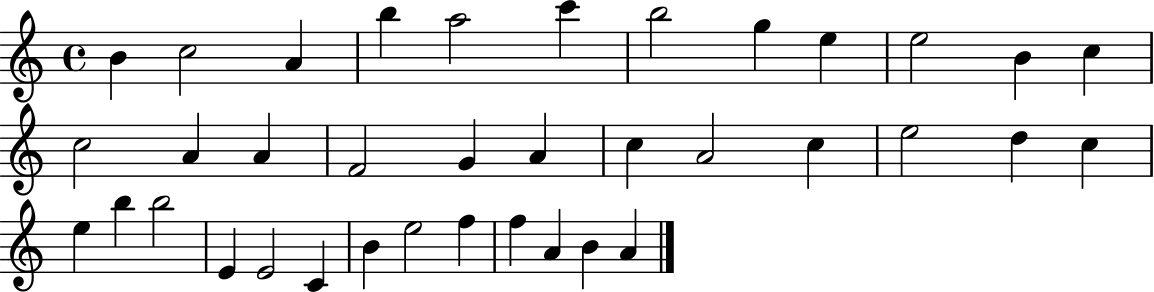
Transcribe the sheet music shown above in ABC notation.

X:1
T:
M:C
L:1/8
K:C
B2 c4 A2 | b2 a4 c'2 | b4 g2 e2 | e4 B2 c2 |
c4 A2 A2 | F4 G2 A2 | c2 A4 c2 | e4 d2 c2 |
e2 b2 b4 | E2 E4 C2 | B2 e4 f2 | f2 A2 B2 A2 |]